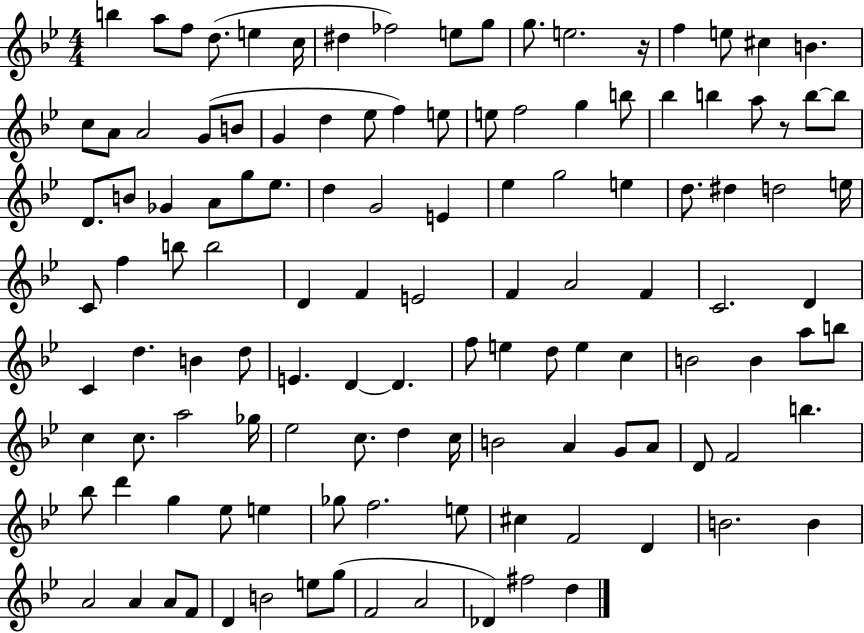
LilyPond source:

{
  \clef treble
  \numericTimeSignature
  \time 4/4
  \key bes \major
  b''4 a''8 f''8 d''8.( e''4 c''16 | dis''4 fes''2) e''8 g''8 | g''8. e''2. r16 | f''4 e''8 cis''4 b'4. | \break c''8 a'8 a'2 g'8( b'8 | g'4 d''4 ees''8 f''4) e''8 | e''8 f''2 g''4 b''8 | bes''4 b''4 a''8 r8 b''8~ b''8 | \break d'8. b'8 ges'4 a'8 g''8 ees''8. | d''4 g'2 e'4 | ees''4 g''2 e''4 | d''8. dis''4 d''2 e''16 | \break c'8 f''4 b''8 b''2 | d'4 f'4 e'2 | f'4 a'2 f'4 | c'2. d'4 | \break c'4 d''4. b'4 d''8 | e'4. d'4~ d'4. | f''8 e''4 d''8 e''4 c''4 | b'2 b'4 a''8 b''8 | \break c''4 c''8. a''2 ges''16 | ees''2 c''8. d''4 c''16 | b'2 a'4 g'8 a'8 | d'8 f'2 b''4. | \break bes''8 d'''4 g''4 ees''8 e''4 | ges''8 f''2. e''8 | cis''4 f'2 d'4 | b'2. b'4 | \break a'2 a'4 a'8 f'8 | d'4 b'2 e''8 g''8( | f'2 a'2 | des'4) fis''2 d''4 | \break \bar "|."
}